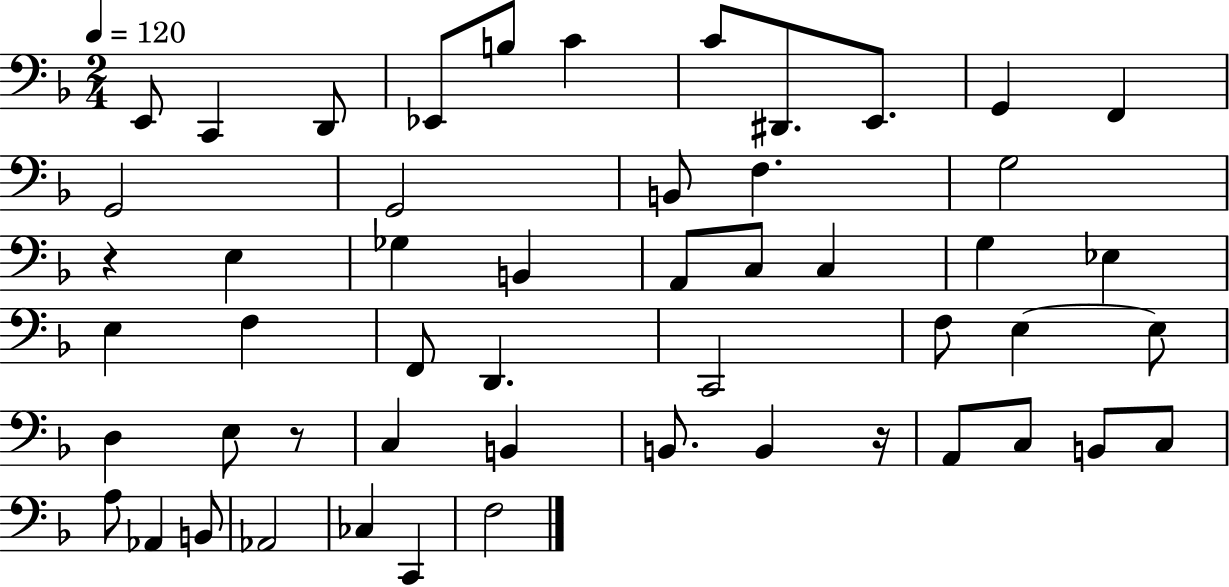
E2/e C2/q D2/e Eb2/e B3/e C4/q C4/e D#2/e. E2/e. G2/q F2/q G2/h G2/h B2/e F3/q. G3/h R/q E3/q Gb3/q B2/q A2/e C3/e C3/q G3/q Eb3/q E3/q F3/q F2/e D2/q. C2/h F3/e E3/q E3/e D3/q E3/e R/e C3/q B2/q B2/e. B2/q R/s A2/e C3/e B2/e C3/e A3/e Ab2/q B2/e Ab2/h Cb3/q C2/q F3/h